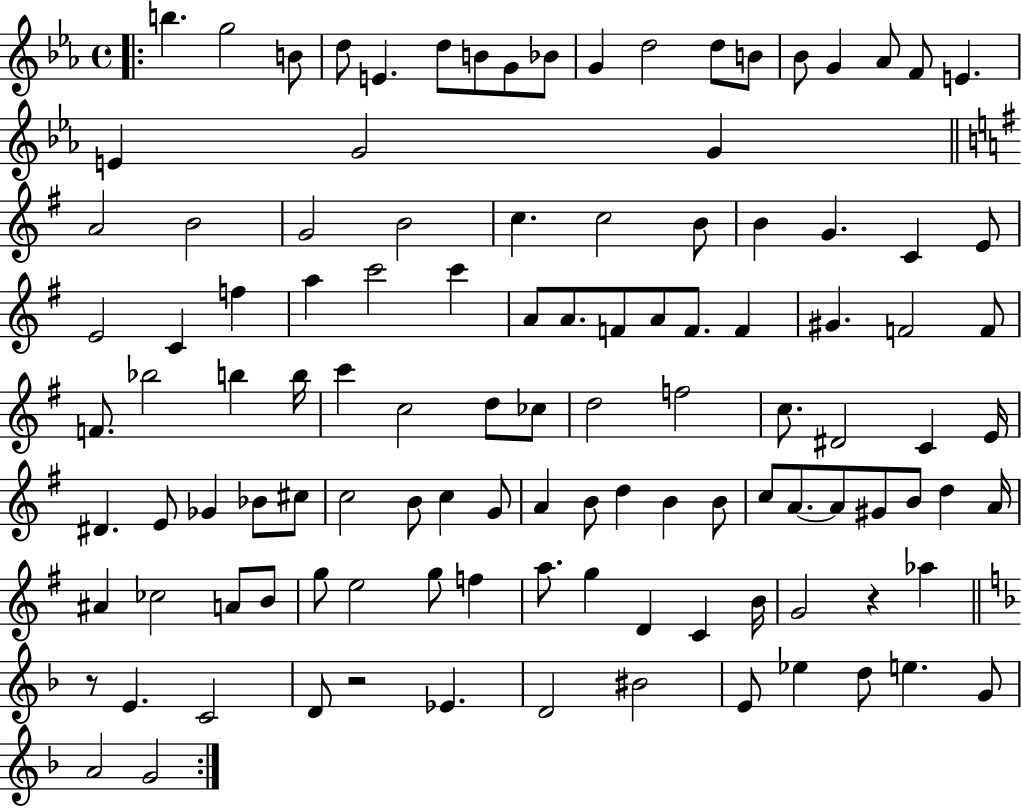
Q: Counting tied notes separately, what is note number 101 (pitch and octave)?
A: Eb4